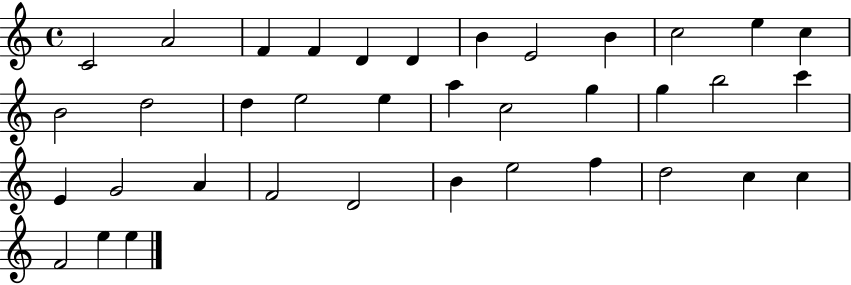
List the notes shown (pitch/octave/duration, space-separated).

C4/h A4/h F4/q F4/q D4/q D4/q B4/q E4/h B4/q C5/h E5/q C5/q B4/h D5/h D5/q E5/h E5/q A5/q C5/h G5/q G5/q B5/h C6/q E4/q G4/h A4/q F4/h D4/h B4/q E5/h F5/q D5/h C5/q C5/q F4/h E5/q E5/q